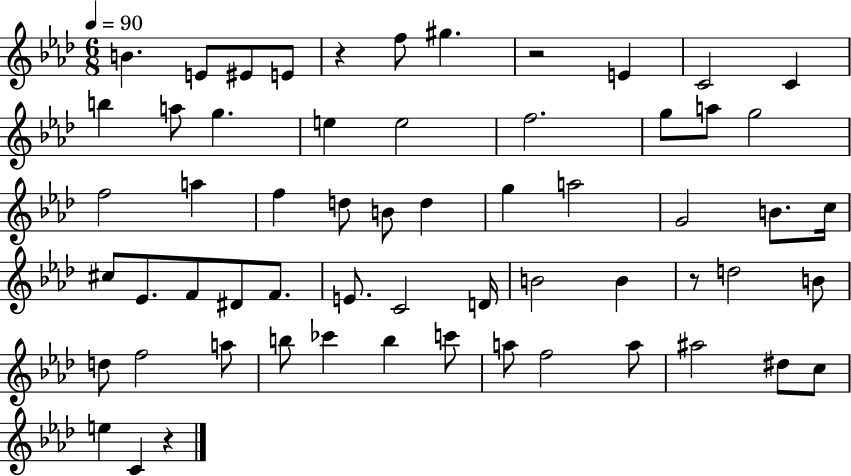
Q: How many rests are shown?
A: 4